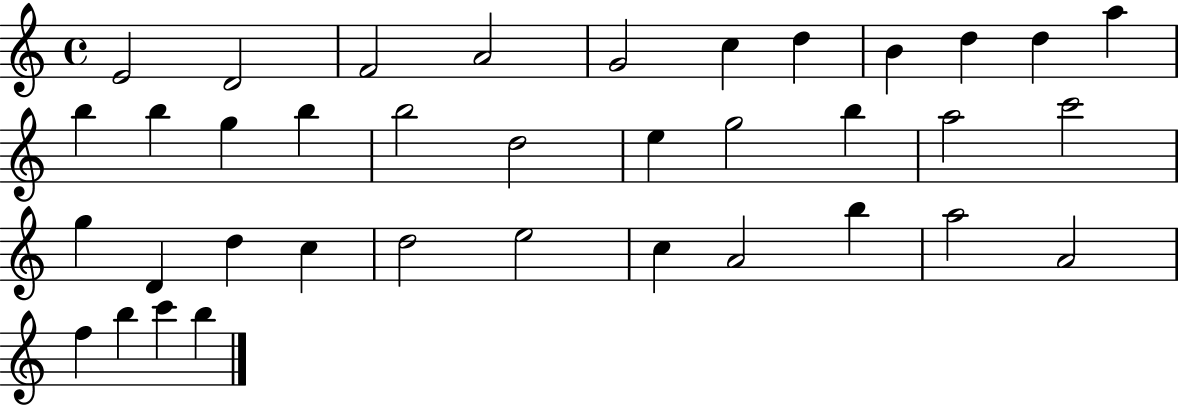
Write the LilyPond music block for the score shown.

{
  \clef treble
  \time 4/4
  \defaultTimeSignature
  \key c \major
  e'2 d'2 | f'2 a'2 | g'2 c''4 d''4 | b'4 d''4 d''4 a''4 | \break b''4 b''4 g''4 b''4 | b''2 d''2 | e''4 g''2 b''4 | a''2 c'''2 | \break g''4 d'4 d''4 c''4 | d''2 e''2 | c''4 a'2 b''4 | a''2 a'2 | \break f''4 b''4 c'''4 b''4 | \bar "|."
}